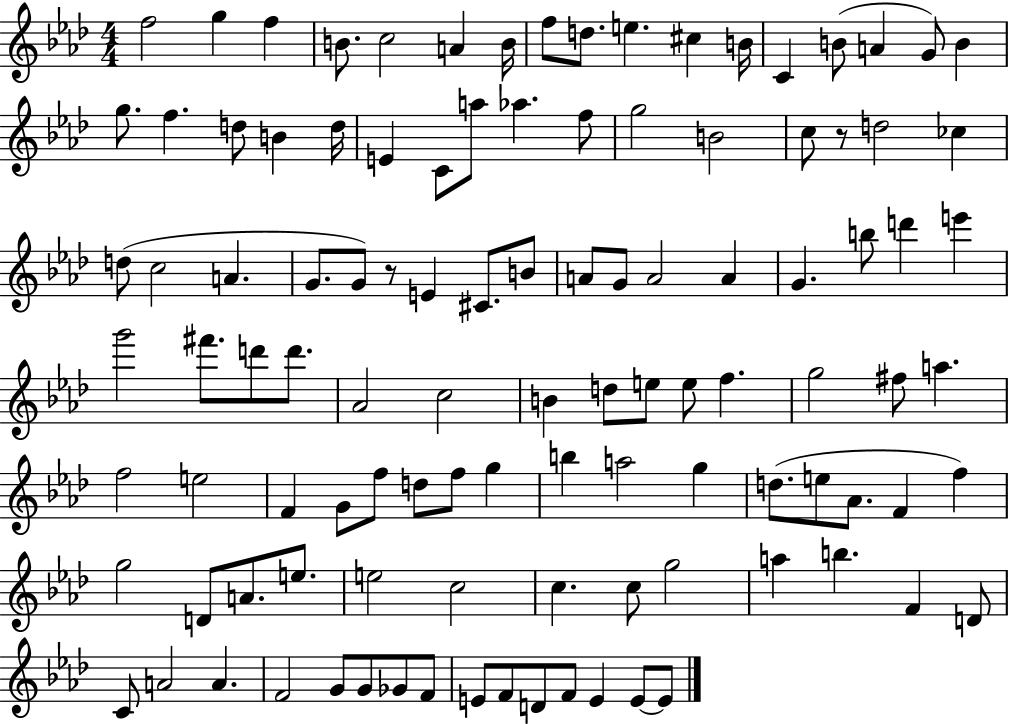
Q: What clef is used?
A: treble